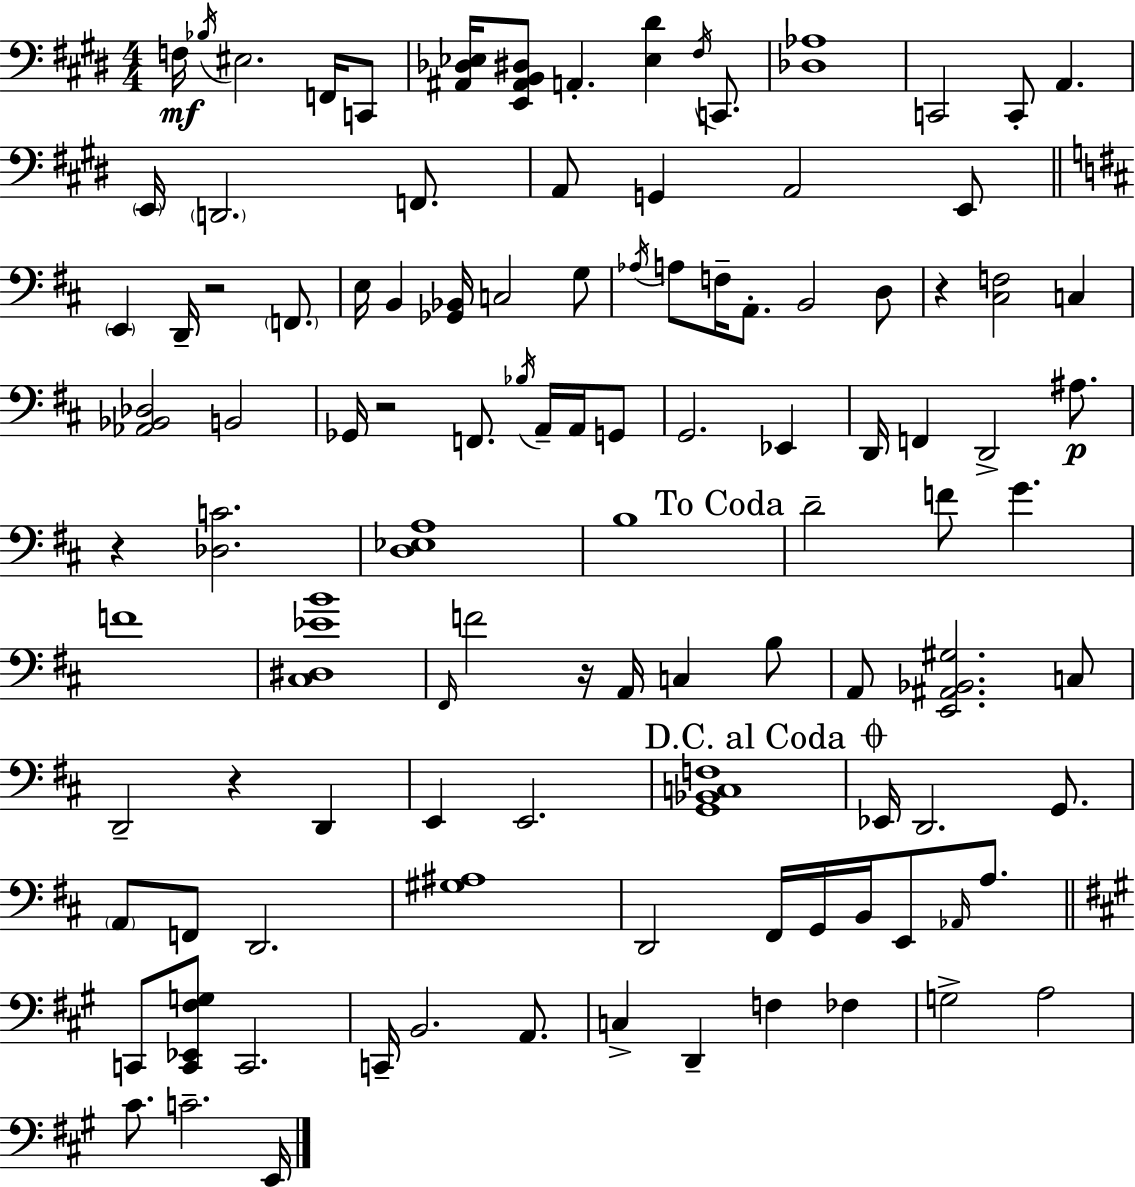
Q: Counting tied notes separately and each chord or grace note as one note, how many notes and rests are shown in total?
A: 108